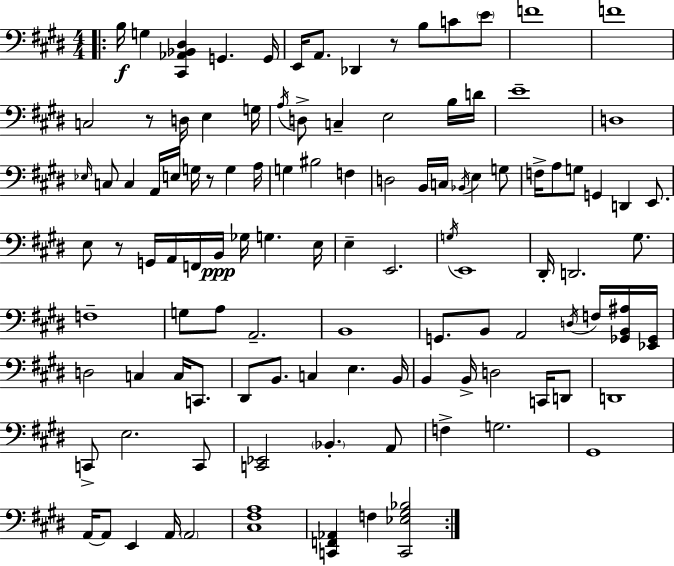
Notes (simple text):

B3/s G3/q [C#2,Ab2,Bb2,D#3]/q G2/q. G2/s E2/s A2/e. Db2/q R/e B3/e C4/e E4/e F4/w F4/w C3/h R/e D3/s E3/q G3/s {A3/s} D3/e C3/q E3/h B3/s D4/s E4/w D3/w {Eb3/s} C3/e C3/q A2/s E3/s G3/s R/e G3/q A3/s G3/q B#3/h F3/q D3/h B2/s C3/s {Bb2/s} E3/q G3/e F3/s A3/e G3/e G2/q D2/q E2/e. E3/e R/e G2/s A2/s F2/s B2/s Gb3/s G3/q. E3/s E3/q E2/h. {G3/s} E2/w D#2/s D2/h. G#3/e. F3/w G3/e A3/e A2/h. B2/w G2/e. B2/e A2/h {D3/s} F3/s [Gb2,B2,A#3]/s [Eb2,Gb2]/s D3/h C3/q C3/s C2/e. D#2/e B2/e. C3/q E3/q. B2/s B2/q B2/s D3/h C2/s D2/e D2/w C2/e E3/h. C2/e [C2,Eb2]/h Bb2/q. A2/e F3/q G3/h. G#2/w A2/s A2/e E2/q A2/s A2/h [C#3,F#3,A3]/w [C2,F2,Ab2]/q F3/q [C2,Eb3,G#3,Bb3]/h